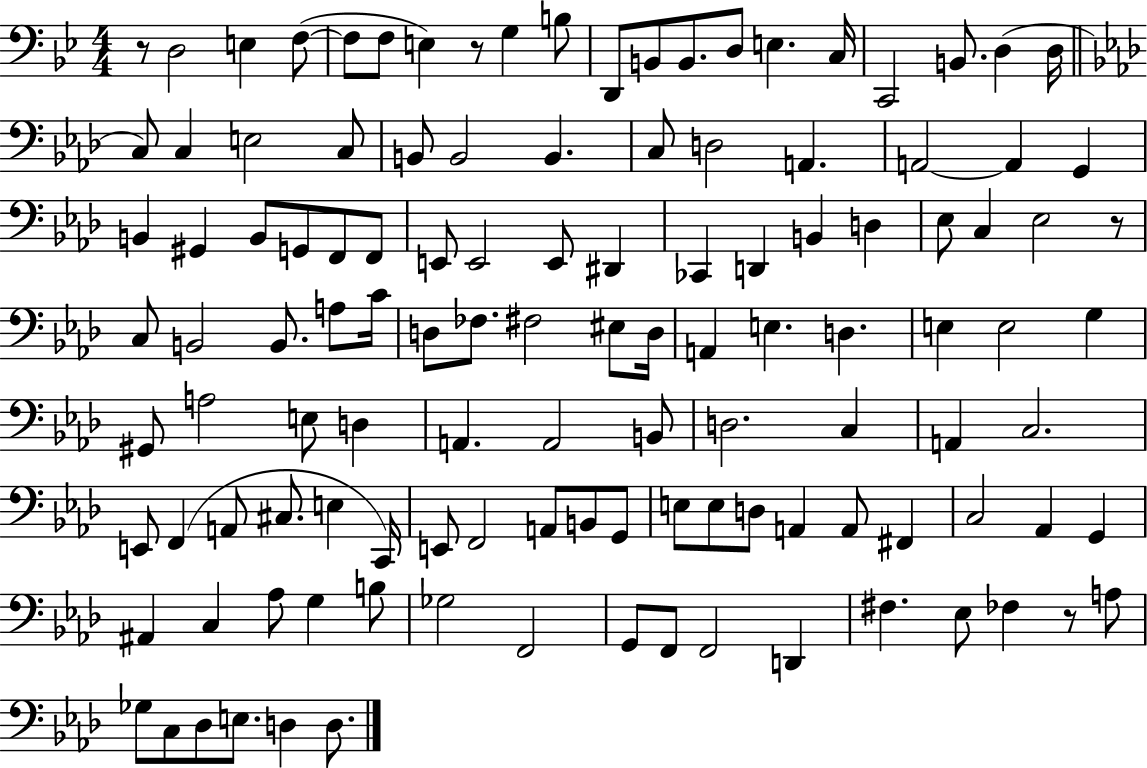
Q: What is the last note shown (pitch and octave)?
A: D3